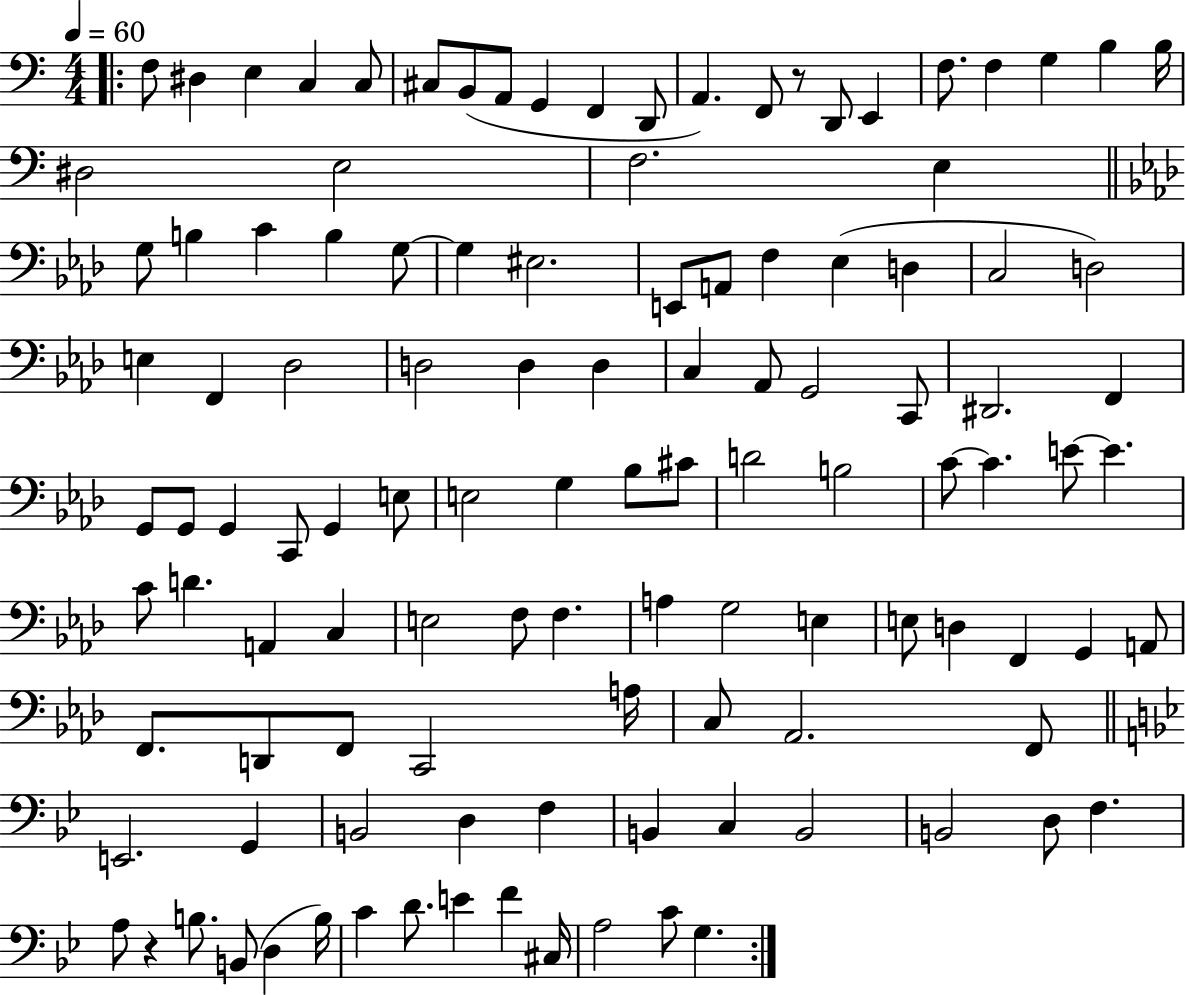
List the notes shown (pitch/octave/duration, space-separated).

F3/e D#3/q E3/q C3/q C3/e C#3/e B2/e A2/e G2/q F2/q D2/e A2/q. F2/e R/e D2/e E2/q F3/e. F3/q G3/q B3/q B3/s D#3/h E3/h F3/h. E3/q G3/e B3/q C4/q B3/q G3/e G3/q E#3/h. E2/e A2/e F3/q Eb3/q D3/q C3/h D3/h E3/q F2/q Db3/h D3/h D3/q D3/q C3/q Ab2/e G2/h C2/e D#2/h. F2/q G2/e G2/e G2/q C2/e G2/q E3/e E3/h G3/q Bb3/e C#4/e D4/h B3/h C4/e C4/q. E4/e E4/q. C4/e D4/q. A2/q C3/q E3/h F3/e F3/q. A3/q G3/h E3/q E3/e D3/q F2/q G2/q A2/e F2/e. D2/e F2/e C2/h A3/s C3/e Ab2/h. F2/e E2/h. G2/q B2/h D3/q F3/q B2/q C3/q B2/h B2/h D3/e F3/q. A3/e R/q B3/e. B2/e D3/q B3/s C4/q D4/e. E4/q F4/q C#3/s A3/h C4/e G3/q.